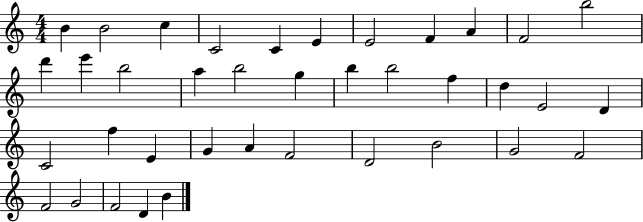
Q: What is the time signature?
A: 4/4